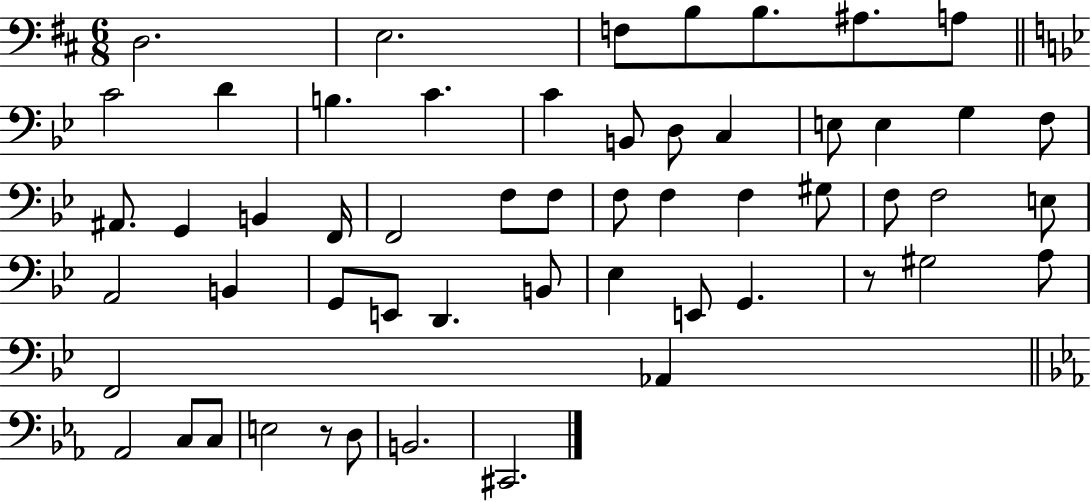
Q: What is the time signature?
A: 6/8